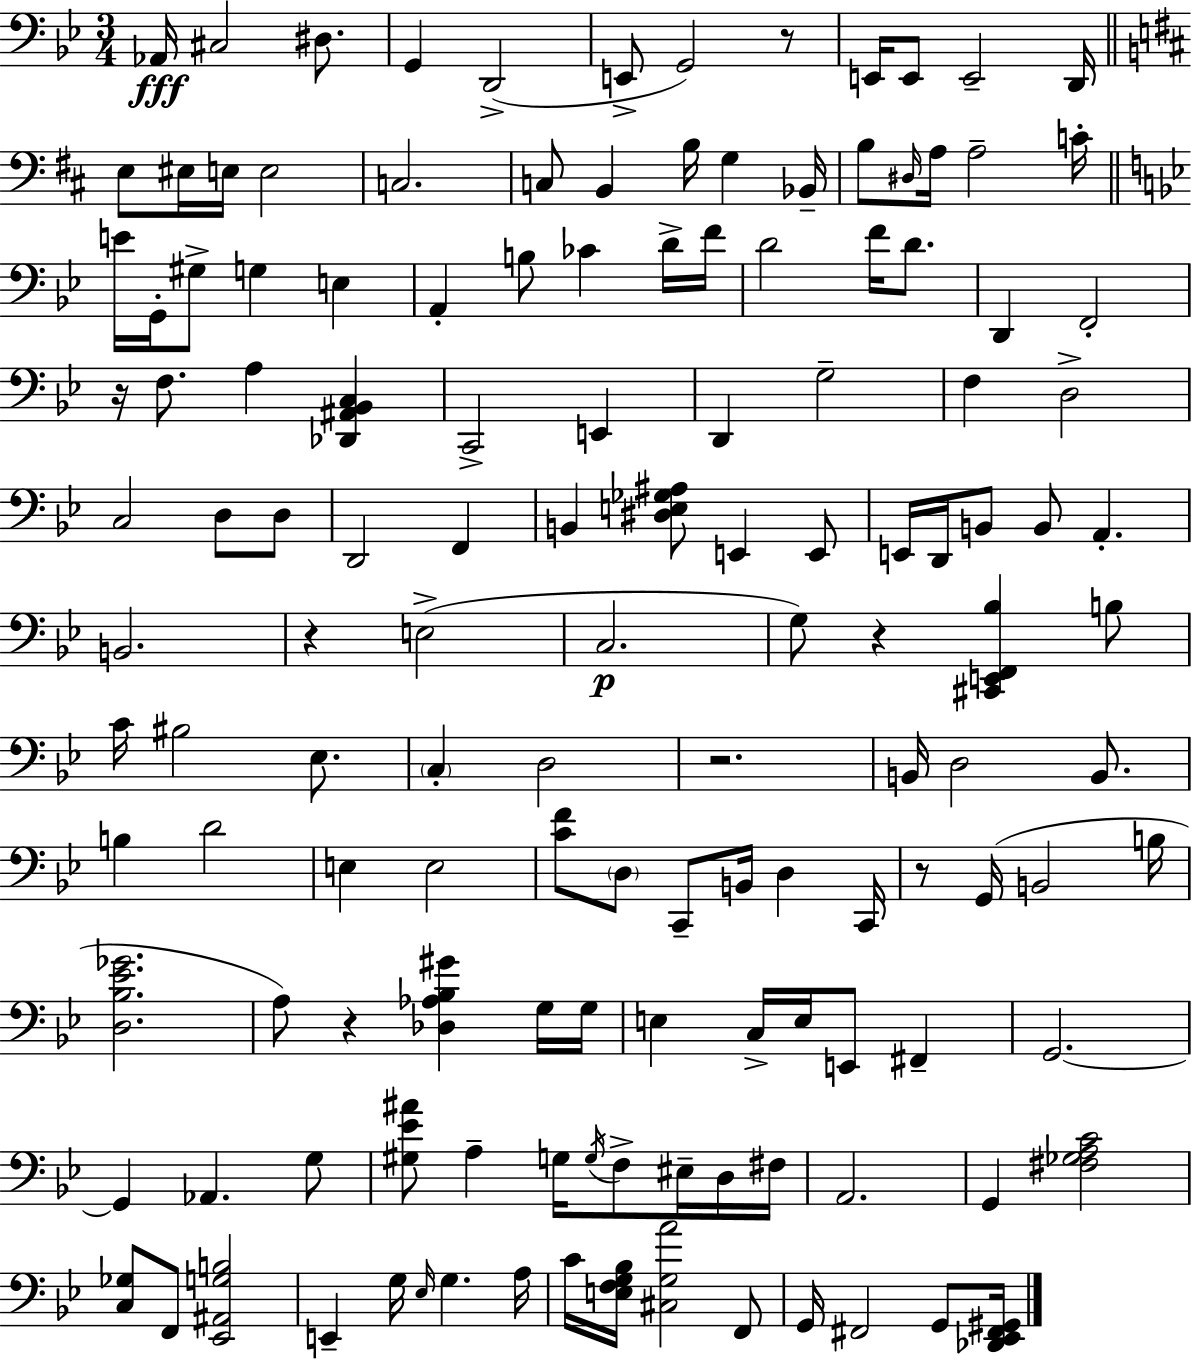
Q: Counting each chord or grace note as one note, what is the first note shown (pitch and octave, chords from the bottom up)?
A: Ab2